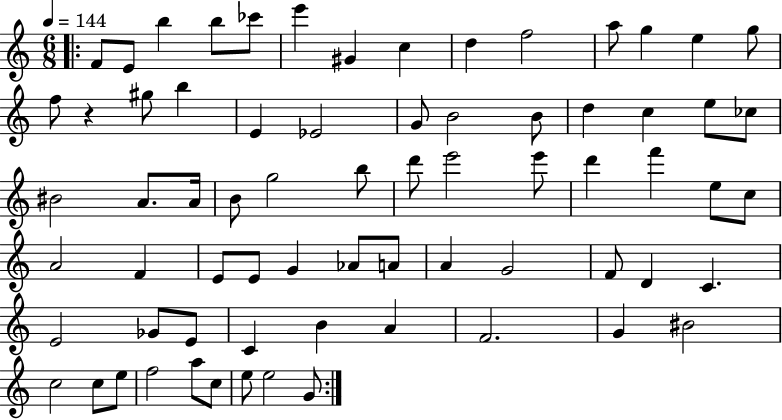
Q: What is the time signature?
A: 6/8